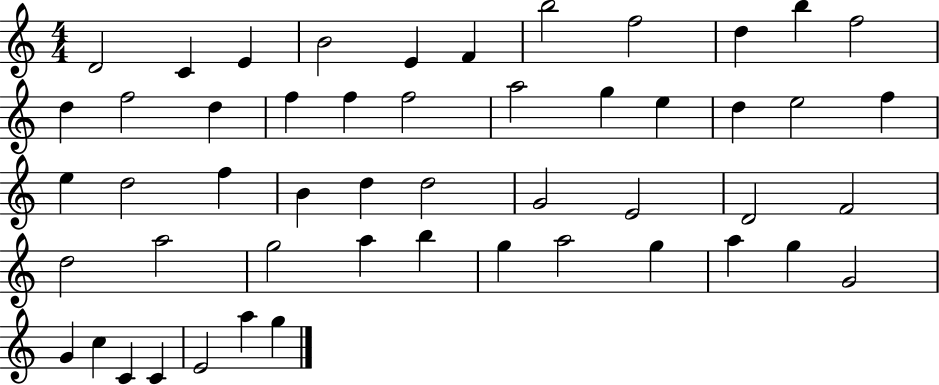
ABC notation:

X:1
T:
M:4/4
L:1/8
K:C
D4 C2 E2 | B4 E2 F2 | b4 f4 | d2 b2 f4 |
d2 f4 d2 | f2 f2 f4 | a4 g2 e2 | d2 e4 f2 |
e2 d4 f2 | B2 d2 d4 | G4 E4 | D4 F4 |
d4 a4 | g4 a2 b2 | g2 a4 g2 | a2 g2 G4 |
G2 c2 C2 C2 | E4 a2 g2 |]